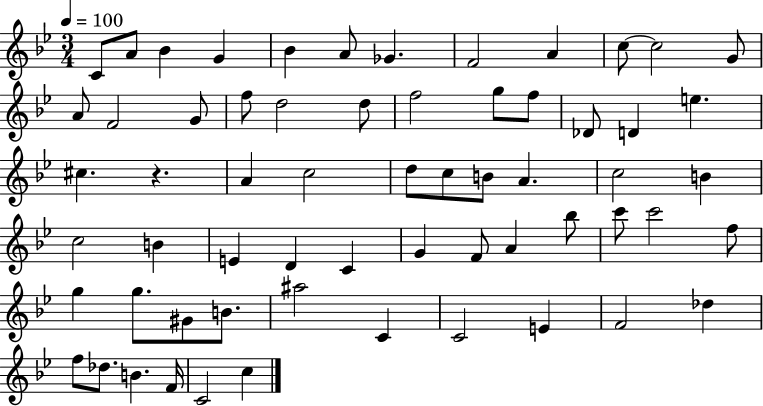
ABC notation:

X:1
T:
M:3/4
L:1/8
Q:1/4=100
K:Bb
C A B2 G2 | B2 A _G3 | F4 A2 | c- c4 G |
A F4 G | f d4 d | f4 g f | _D =D2 =e3 |
^c3 z3 | A2 c4 | d c =B A3 | c4 =B2 |
c4 =B2 | =E2 D2 C2 | G2 F A2 b | c' c'4 f |
g2 g3/2 ^G =B3/2 | ^a4 C2 | C4 =E2 | F4 _d2 |
f _d3/2 =B3 F/2 | C4 c2 |]